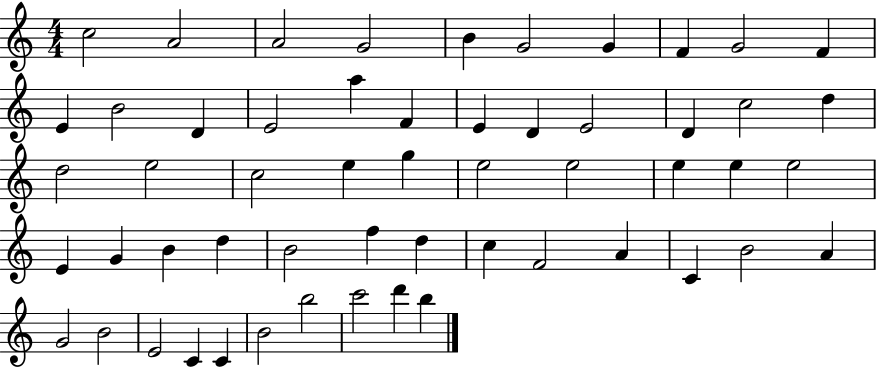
{
  \clef treble
  \numericTimeSignature
  \time 4/4
  \key c \major
  c''2 a'2 | a'2 g'2 | b'4 g'2 g'4 | f'4 g'2 f'4 | \break e'4 b'2 d'4 | e'2 a''4 f'4 | e'4 d'4 e'2 | d'4 c''2 d''4 | \break d''2 e''2 | c''2 e''4 g''4 | e''2 e''2 | e''4 e''4 e''2 | \break e'4 g'4 b'4 d''4 | b'2 f''4 d''4 | c''4 f'2 a'4 | c'4 b'2 a'4 | \break g'2 b'2 | e'2 c'4 c'4 | b'2 b''2 | c'''2 d'''4 b''4 | \break \bar "|."
}